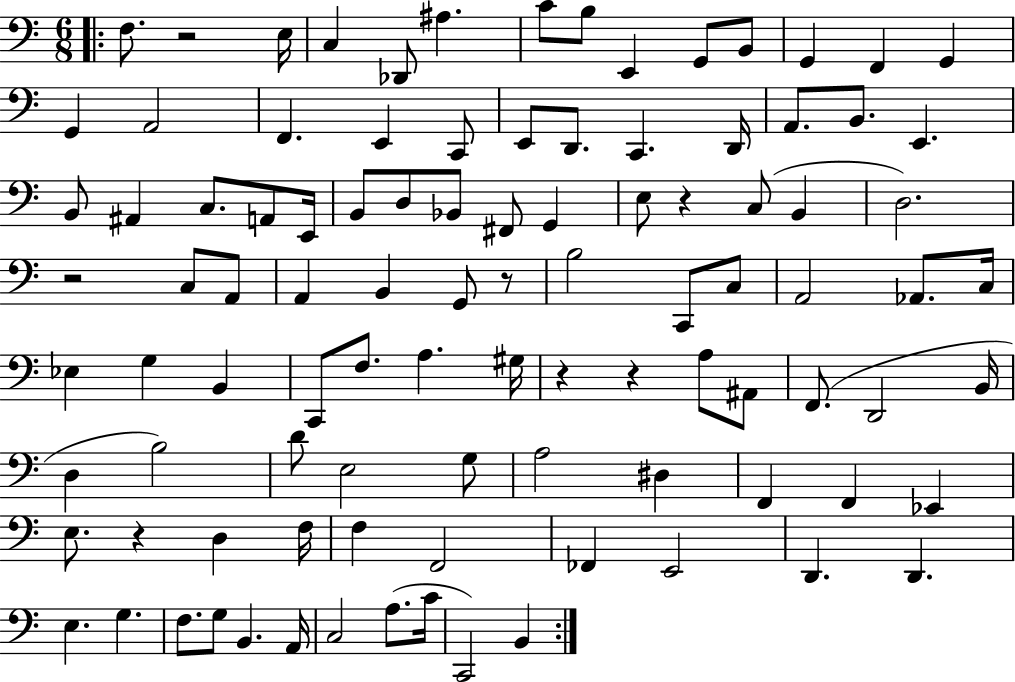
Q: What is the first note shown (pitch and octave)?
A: F3